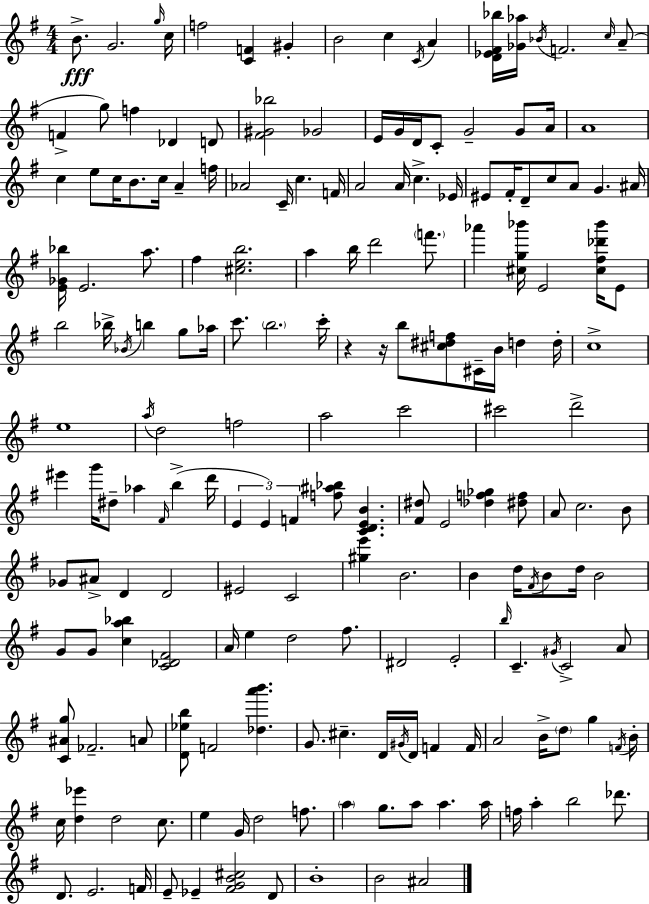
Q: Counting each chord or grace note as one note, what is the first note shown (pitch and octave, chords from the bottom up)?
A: B4